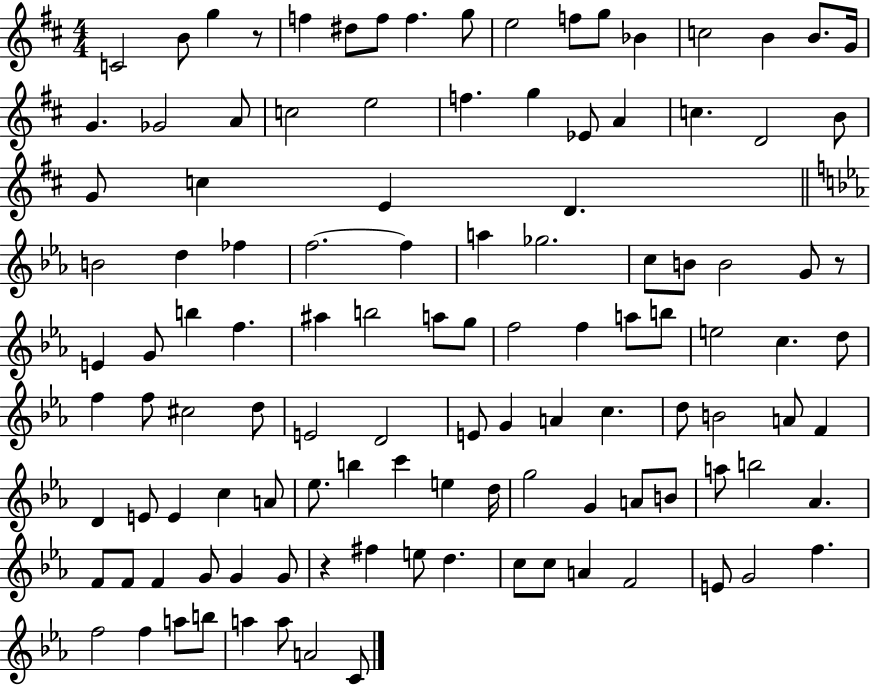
C4/h B4/e G5/q R/e F5/q D#5/e F5/e F5/q. G5/e E5/h F5/e G5/e Bb4/q C5/h B4/q B4/e. G4/s G4/q. Gb4/h A4/e C5/h E5/h F5/q. G5/q Eb4/e A4/q C5/q. D4/h B4/e G4/e C5/q E4/q D4/q. B4/h D5/q Fb5/q F5/h. F5/q A5/q Gb5/h. C5/e B4/e B4/h G4/e R/e E4/q G4/e B5/q F5/q. A#5/q B5/h A5/e G5/e F5/h F5/q A5/e B5/e E5/h C5/q. D5/e F5/q F5/e C#5/h D5/e E4/h D4/h E4/e G4/q A4/q C5/q. D5/e B4/h A4/e F4/q D4/q E4/e E4/q C5/q A4/e Eb5/e. B5/q C6/q E5/q D5/s G5/h G4/q A4/e B4/e A5/e B5/h Ab4/q. F4/e F4/e F4/q G4/e G4/q G4/e R/q F#5/q E5/e D5/q. C5/e C5/e A4/q F4/h E4/e G4/h F5/q. F5/h F5/q A5/e B5/e A5/q A5/e A4/h C4/e